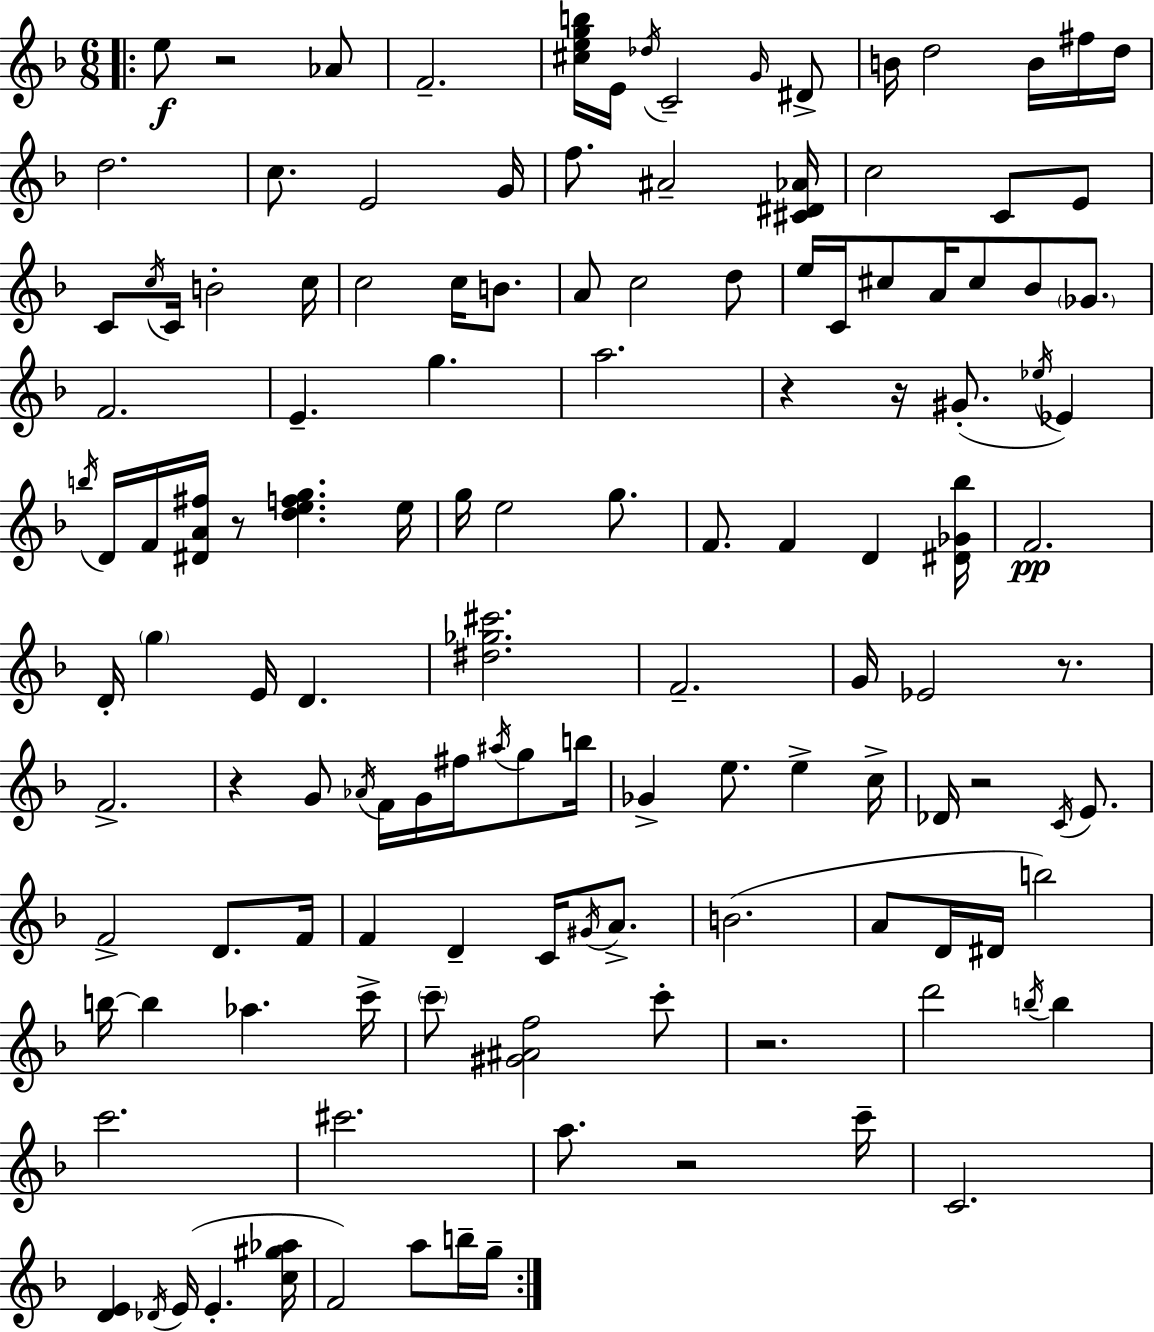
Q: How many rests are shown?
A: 9